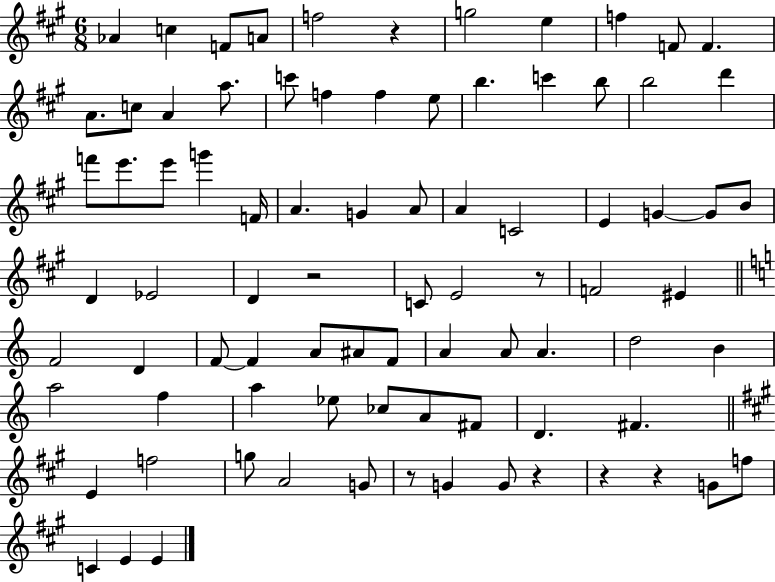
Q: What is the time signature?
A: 6/8